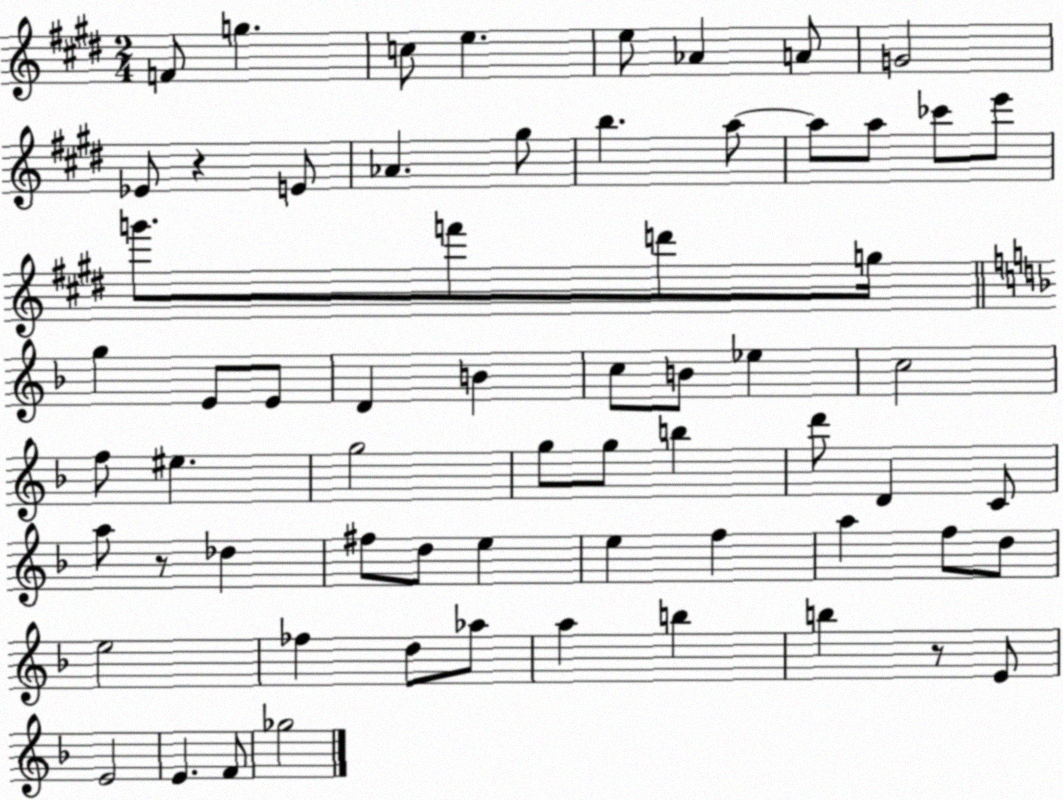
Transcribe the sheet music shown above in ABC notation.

X:1
T:
M:2/4
L:1/8
K:E
=F =g3 | =c e3 | e _A2 =A | =G4 |
_E z2 =E | _A3 g | b3 a- | a a _c' e' |
=g'3/2 =f' =d' =g/2 ||
K:Dm
g2 E E | D2 =B2 | c =B _e2 | c4 |
f ^e3 | g4 | g g =b2 | d' D2 C |
a z _d2 | ^f d e2 | e2 f2 | a2 f d |
e4 | _f2 d _a | a2 =b2 | =b2 z E |
E4 | E3 F | _g4 |]